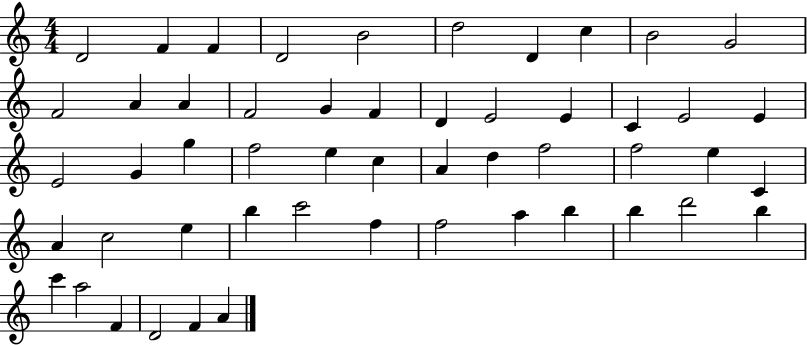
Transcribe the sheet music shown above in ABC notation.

X:1
T:
M:4/4
L:1/8
K:C
D4 F2 F2 | D4 B4 | d4 D2 c2 | B4 G4 |
F4 A2 A2 | F4 G2 F2 | D2 E4 E2 | C2 E4 E2 |
E4 G2 g2 | f4 e2 c2 | A2 d2 f4 | f4 e2 C2 |
A2 c4 e2 | b2 c'4 f2 | f4 a2 b2 | b2 d'4 b2 |
c'2 a4 F2 | D4 F2 A2 |]